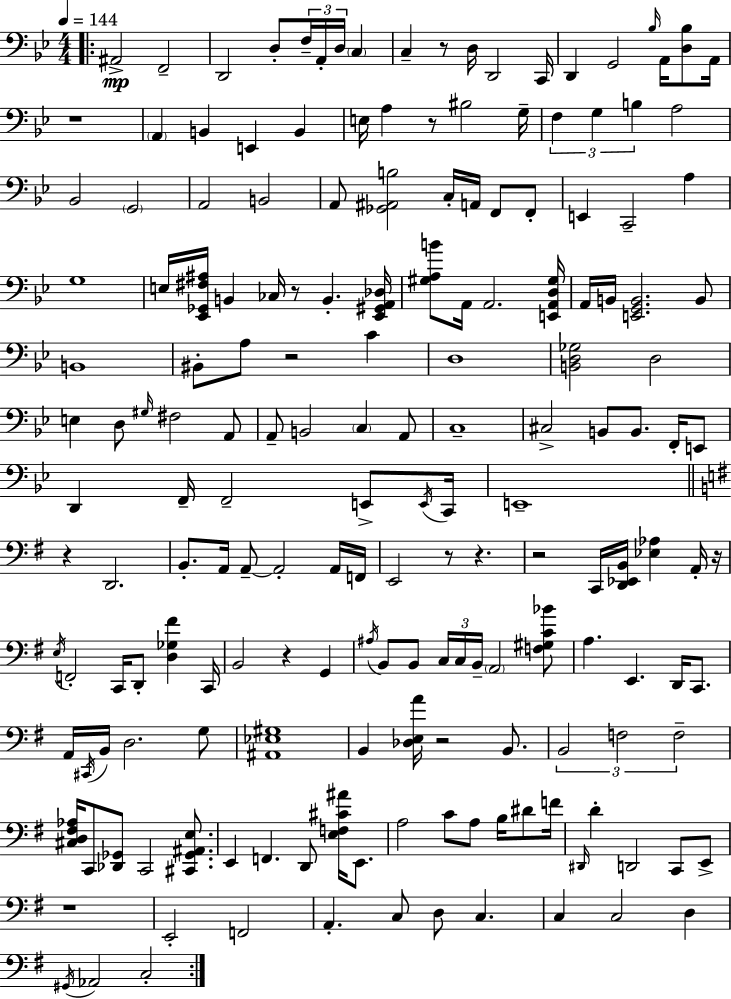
X:1
T:
M:4/4
L:1/8
Q:1/4=144
K:Gm clef=bass
|: !mp!!accent!^A,,4 !tenuto!F,,4 | D,,4 .D, (3!tenuto!F,/2 .A,,/2 D,/2 C,2 | !tenuto!C,2 z D,/2 D,,4 C,,/2 | D,,2 G,,4 {B,/2} A,,/2 [D,B,] A,,/2 |
z8 | A,,2 =B,,2 =E,,2 =B,,2 | =E,/2 A,2 z ^B,4 !tenuto!G,/2 | (3F,2 G,2 =B,2 A,4 |
B,,4 G,,4 | A,,4 =B,,4 | A,, [_G,,^A,,=B,]4 .C,/2 =A,,/2 F,, .F,, | =E,,2 !tenuto!C,,4 A,2 |
G,8 | =E,/2 [_E,,_G,,^F,^A,]/2 =B,,2 _C,/2 z .=B,,3 [_E,,^G,,=A,,_D,]/2 | [^G,A,=B] A,,/2 A,,6 [=E,,A,,D,^G,]/2 | A,,/2 =B,,/2 [=E,,G,,=B,,]6 =B,, |
=B,,8 | .^B,, A, z4 C2 | D,8 | [=B,,D,_G,]4 D,4 |
=E,2 D, {^G,/2} ^F,4 A,, | !tenuto!A,, =B,,4 C,2 A,, | !tenuto!C,8 | !accent!^C,4 =B,, =B,,3/2 .F,,/2 =E,, |
D,,2 !tenuto!F,,/2 !tenuto!F,,4 !accent!=E,, {/=E,,/2} C,,/2 | !tenuto!=E,,8 ||
K:G clef=bass
z2 D,,6 | .B,,3/2 A,,/2 !tenuto!A,,- .A,,4 A,,/2 =F,,/2 | E,,4 z z3 | z4 C,,/2 [D,,_E,,B,,]/2 [_E,_A,]2 .=A,,/2 z/2 |
{/E,/2} .=F,,4 C,,/2 .D,, [D,_G,^F]2 C,,/2 | B,,4 z2 G,,2 | {/^A,/2} B,, B,, (3C,/2 C,/2 !tenuto!B,,/2 =A,,4 [=F,^G,C_B] | A,3 E,,3 D,,/2 C,,3/2 |
A,,/2 {/^C,,/2} B,,/2 D,6 G, | [^A,,_E,^G,]8 | B,,2 [_D,E,A]/2 z4 B,,3/2 | (3B,,4 =F,4 !tenuto!=F,4 |
[^C,D,F,_A,]/2 =C,, [_D,,_G,,] =C,,4 [^C,,_G,,^A,,E,]3/2 | E,,2 =F,,3 D,, [E,=F,^C^A]/2 E,,3/2 | A,4 C A, B,/2 ^D =F/2 | {^D,,/2} .=D2 =D,,4 C,, !accent!E,, |
z8 | .E,,4 =F,,4 | .A,,3 C, D, C,3 | C,2 C,4 D,2 |
{/^G,,/2} _A,,4 .C,4 :|